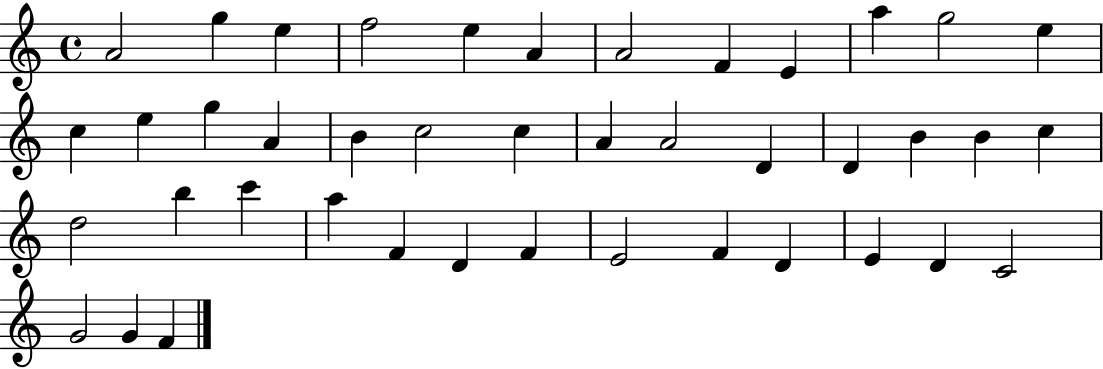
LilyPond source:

{
  \clef treble
  \time 4/4
  \defaultTimeSignature
  \key c \major
  a'2 g''4 e''4 | f''2 e''4 a'4 | a'2 f'4 e'4 | a''4 g''2 e''4 | \break c''4 e''4 g''4 a'4 | b'4 c''2 c''4 | a'4 a'2 d'4 | d'4 b'4 b'4 c''4 | \break d''2 b''4 c'''4 | a''4 f'4 d'4 f'4 | e'2 f'4 d'4 | e'4 d'4 c'2 | \break g'2 g'4 f'4 | \bar "|."
}